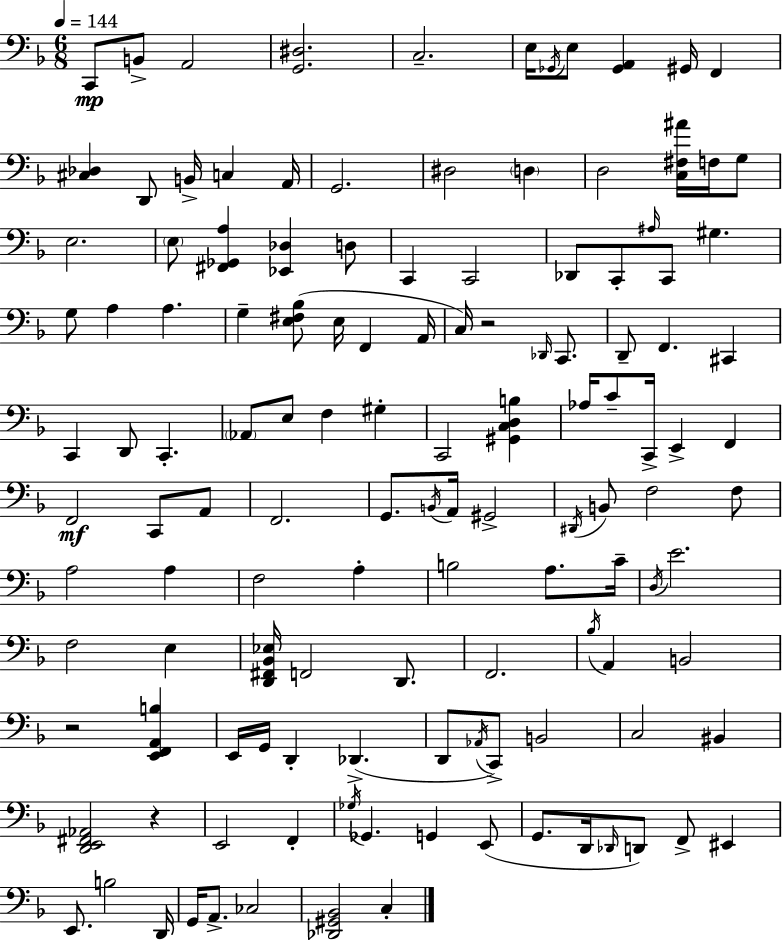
C2/e B2/e A2/h [G2,D#3]/h. C3/h. E3/s {Gb2/s} E3/e [Gb2,A2]/q G#2/s F2/q [C#3,Db3]/q D2/e B2/s C3/q A2/s G2/h. D#3/h D3/q D3/h [C3,F#3,A#4]/s F3/s G3/e E3/h. E3/e [F#2,Gb2,A3]/q [Eb2,Db3]/q D3/e C2/q C2/h Db2/e C2/e {A#3/s} C2/e G#3/q. G3/e A3/q A3/q. G3/q [E3,F#3,Bb3]/e E3/s F2/q A2/s C3/s R/h {Db2/s} C2/e. D2/e F2/q. C#2/q C2/q D2/e C2/q. Ab2/e E3/e F3/q G#3/q C2/h [G#2,C3,D3,B3]/q Ab3/s C4/e C2/s E2/q F2/q F2/h C2/e A2/e F2/h. G2/e. {B2/s} A2/s G#2/h {D#2/s} B2/e F3/h F3/e A3/h A3/q F3/h A3/q B3/h A3/e. C4/s {D3/s} E4/h. F3/h E3/q [D2,F#2,Bb2,Eb3]/s F2/h D2/e. F2/h. {Bb3/s} A2/q B2/h R/h [E2,F2,A2,B3]/q E2/s G2/s D2/q Db2/q. D2/e {Ab2/s} C2/e B2/h C3/h B#2/q [D2,E2,F#2,Ab2]/h R/q E2/h F2/q {Gb3/s} Gb2/q. G2/q E2/e G2/e. D2/s {Db2/s} D2/e F2/e E#2/q E2/e. B3/h D2/s G2/s A2/e. Cb3/h [Db2,G#2,Bb2]/h C3/q